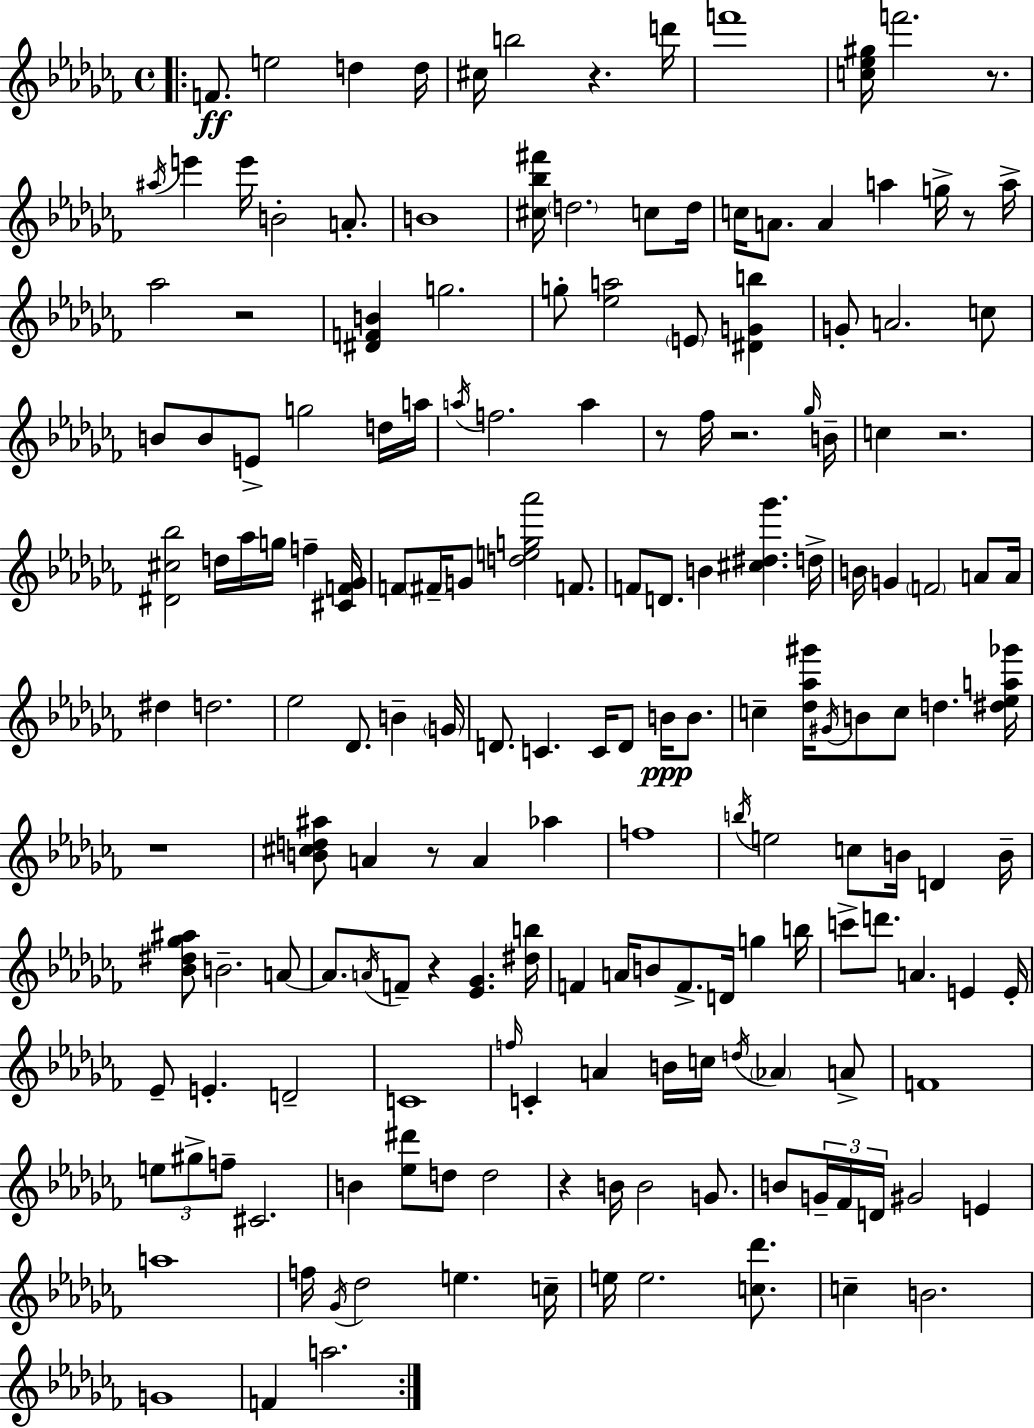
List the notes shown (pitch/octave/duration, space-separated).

F4/e. E5/h D5/q D5/s C#5/s B5/h R/q. D6/s F6/w [C5,Eb5,G#5]/s F6/h. R/e. {A#5/s} E6/q E6/s B4/h A4/e. B4/w [C#5,Bb5,F#6]/s D5/h. C5/e D5/s C5/s A4/e. A4/q A5/q G5/s R/e A5/s Ab5/h R/h [D#4,F4,B4]/q G5/h. G5/e [Eb5,A5]/h E4/e [D#4,G4,B5]/q G4/e A4/h. C5/e B4/e B4/e E4/e G5/h D5/s A5/s {A5/s} F5/h. A5/q R/e Fb5/s R/h. {Gb5/s} B4/s C5/q R/h. [D#4,C#5,Bb5]/h D5/s Ab5/s G5/s F5/q [C#4,F4,Gb4]/s F4/e F#4/s G4/e [D5,E5,G5,Ab6]/h F4/e. F4/e D4/e. B4/q [C#5,D#5,Gb6]/q. D5/s B4/s G4/q F4/h A4/e A4/s D#5/q D5/h. Eb5/h Db4/e. B4/q G4/s D4/e. C4/q. C4/s D4/e B4/s B4/e. C5/q [Db5,Ab5,G#6]/s {G#4/s} B4/e C5/e D5/q. [D#5,Eb5,A5,Gb6]/s R/w [B4,C#5,D5,A#5]/e A4/q R/e A4/q Ab5/q F5/w {B5/s} E5/h C5/e B4/s D4/q B4/s [Bb4,D#5,Gb5,A#5]/e B4/h. A4/e A4/e. {A4/s} F4/e R/q [Eb4,Gb4]/q. [D#5,B5]/s F4/q A4/s B4/e F4/e. D4/s G5/q B5/s C6/e D6/e. A4/q. E4/q E4/s Eb4/e E4/q. D4/h C4/w {F5/s} C4/q A4/q B4/s C5/s {D5/s} Ab4/q A4/e F4/w 3(E5/e G#5/e F5/e) C#4/h. B4/q [Eb5,D#6]/e D5/e D5/h R/q B4/s B4/h G4/e. B4/e 3(G4/s Fb4/s D4/s) G#4/h E4/q A5/w F5/s {Gb4/s} Db5/h E5/q. C5/s E5/s E5/h. [C5,Db6]/e. C5/q B4/h. G4/w F4/q A5/h.